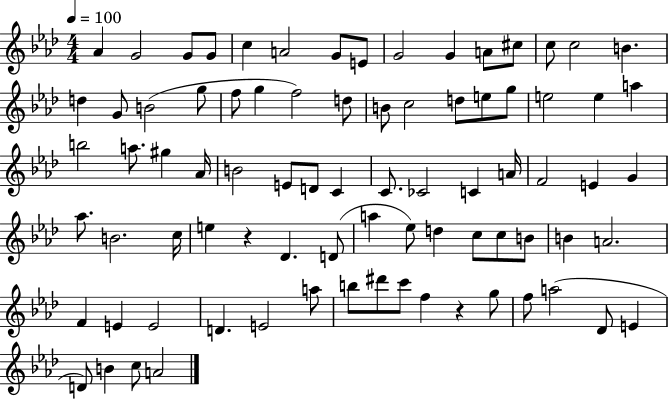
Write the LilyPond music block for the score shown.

{
  \clef treble
  \numericTimeSignature
  \time 4/4
  \key aes \major
  \tempo 4 = 100
  aes'4 g'2 g'8 g'8 | c''4 a'2 g'8 e'8 | g'2 g'4 a'8 cis''8 | c''8 c''2 b'4. | \break d''4 g'8 b'2( g''8 | f''8 g''4 f''2) d''8 | b'8 c''2 d''8 e''8 g''8 | e''2 e''4 a''4 | \break b''2 a''8. gis''4 aes'16 | b'2 e'8 d'8 c'4 | c'8. ces'2 c'4 a'16 | f'2 e'4 g'4 | \break aes''8. b'2. c''16 | e''4 r4 des'4. d'8( | a''4 ees''8) d''4 c''8 c''8 b'8 | b'4 a'2. | \break f'4 e'4 e'2 | d'4. e'2 a''8 | b''8 dis'''8 c'''8 f''4 r4 g''8 | f''8 a''2( des'8 e'4 | \break d'8) b'4 c''8 a'2 | \bar "|."
}